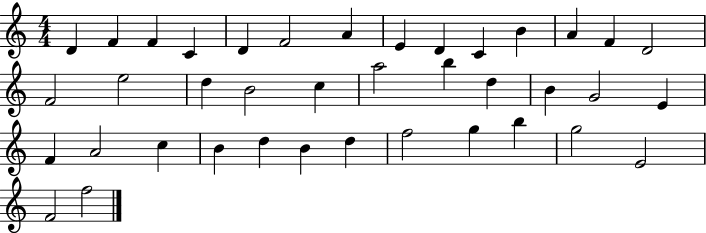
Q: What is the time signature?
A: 4/4